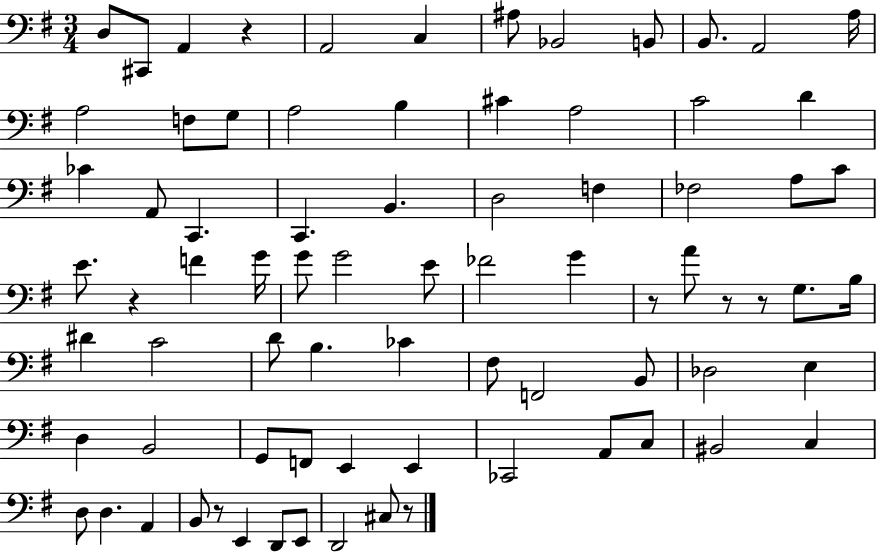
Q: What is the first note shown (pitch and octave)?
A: D3